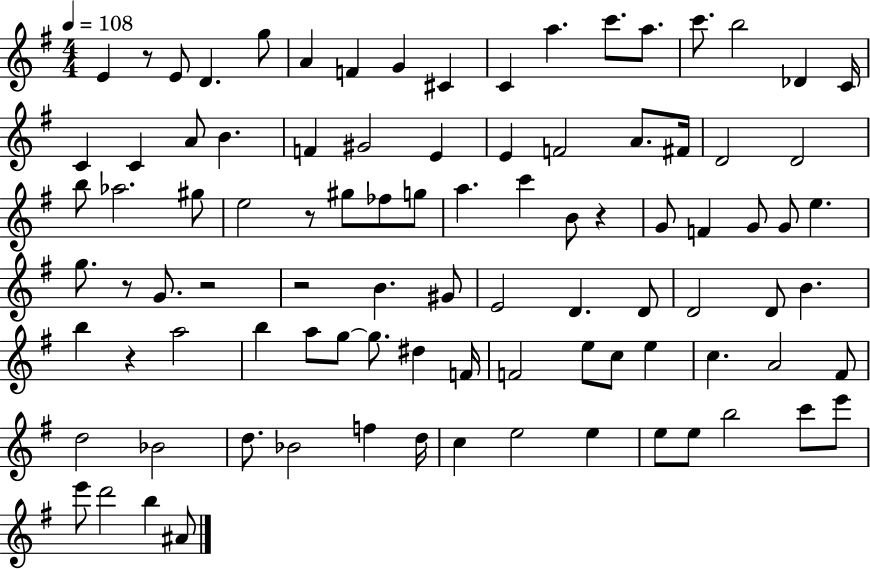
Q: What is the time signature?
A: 4/4